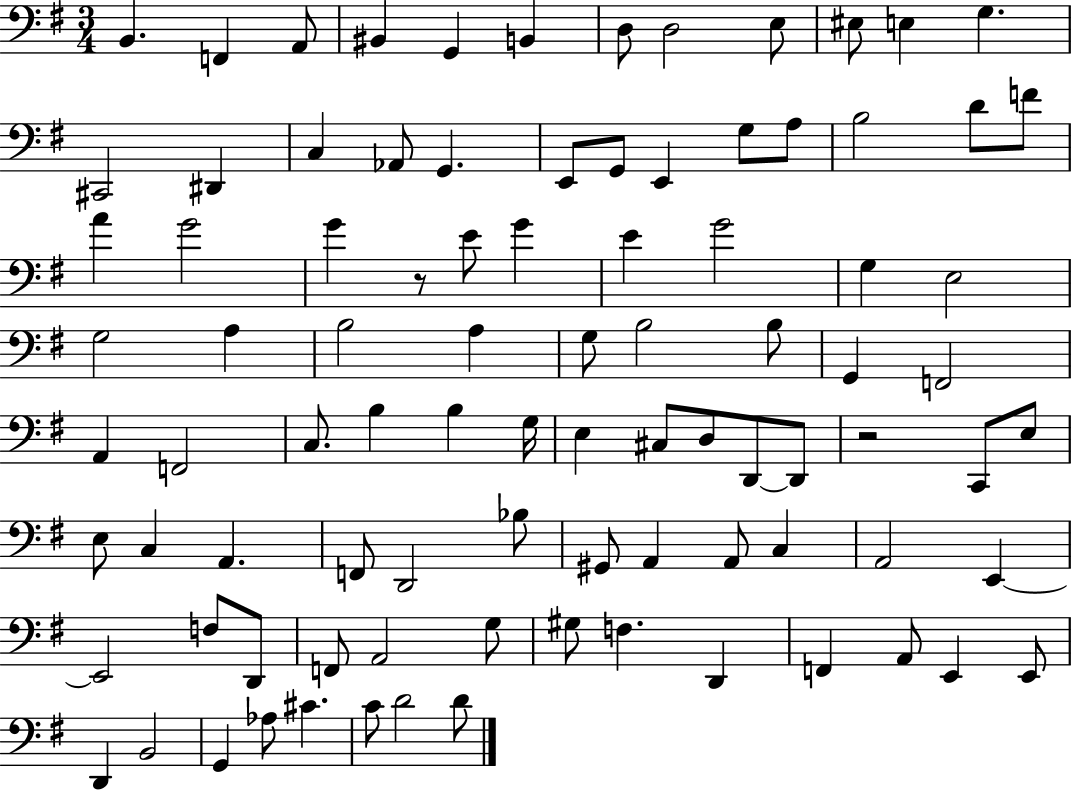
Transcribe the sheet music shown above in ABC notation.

X:1
T:
M:3/4
L:1/8
K:G clef=bass
B,,3 =F,,2 A,, | ^B,,2 G,,2 =B,,2 | D, D,4 E, | ^E, =E,2 G,3 |
^C,,4 ^D,,2 | C,2 _A,, G,,3 | E,, G,, E,,2 G, A, | B,4 D =F |
A2 G4 | G2 z E G2 | E2 G4 | G,2 E,4 |
G,4 A,2 | B,4 A,2 | G, B,4 B, | G,,2 =F,,4 |
A,,2 =F,,4 | C,3/2 B,2 B,2 G,/2 | E,2 ^C, D, D,,- D,, | z4 C,, E, |
E, C,2 A,,3 | =F,, D,,4 _B, | ^G,, A,,2 A,, C,2 | A,,4 E,,2- |
E,,4 =F, D,, | =F,, A,,4 G, | ^G, =F,3 D,,2 | =F,,2 A,, E,,2 E,, |
D,,2 B,,4 | G,,2 _A, ^C3 | C D4 D |]